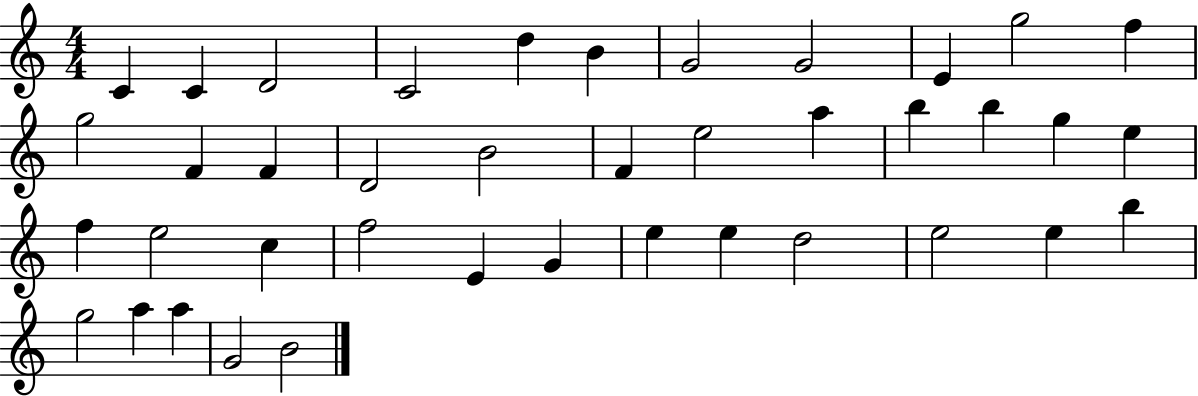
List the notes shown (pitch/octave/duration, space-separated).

C4/q C4/q D4/h C4/h D5/q B4/q G4/h G4/h E4/q G5/h F5/q G5/h F4/q F4/q D4/h B4/h F4/q E5/h A5/q B5/q B5/q G5/q E5/q F5/q E5/h C5/q F5/h E4/q G4/q E5/q E5/q D5/h E5/h E5/q B5/q G5/h A5/q A5/q G4/h B4/h